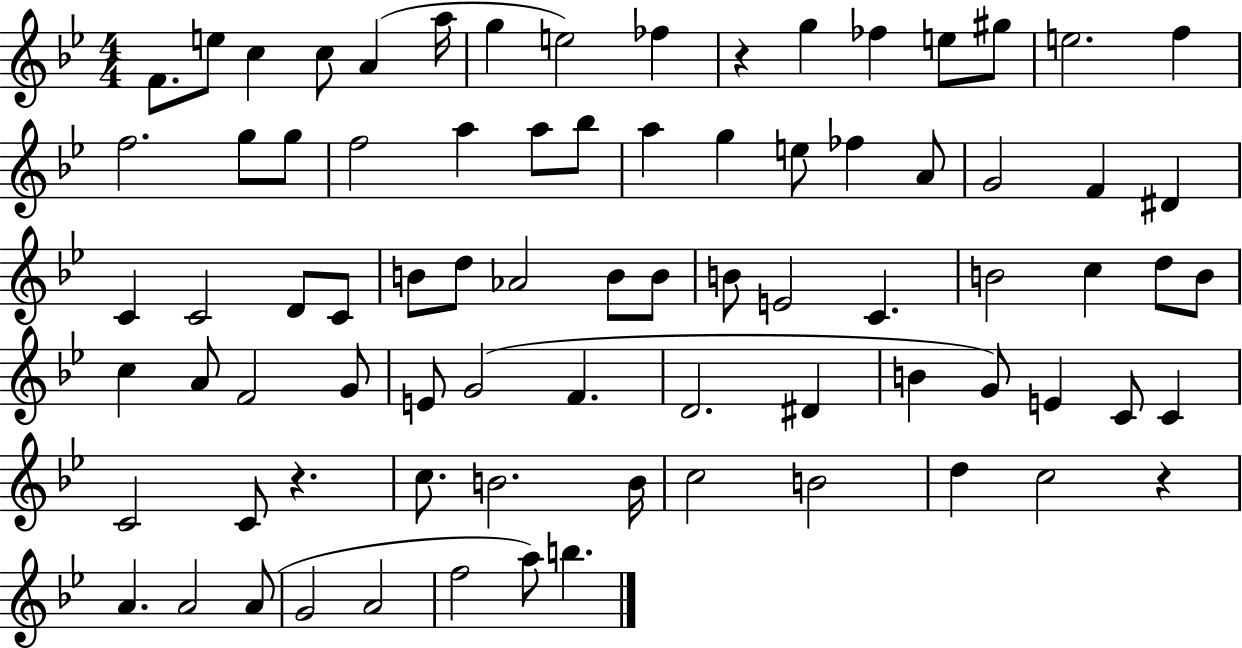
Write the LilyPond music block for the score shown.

{
  \clef treble
  \numericTimeSignature
  \time 4/4
  \key bes \major
  f'8. e''8 c''4 c''8 a'4( a''16 | g''4 e''2) fes''4 | r4 g''4 fes''4 e''8 gis''8 | e''2. f''4 | \break f''2. g''8 g''8 | f''2 a''4 a''8 bes''8 | a''4 g''4 e''8 fes''4 a'8 | g'2 f'4 dis'4 | \break c'4 c'2 d'8 c'8 | b'8 d''8 aes'2 b'8 b'8 | b'8 e'2 c'4. | b'2 c''4 d''8 b'8 | \break c''4 a'8 f'2 g'8 | e'8 g'2( f'4. | d'2. dis'4 | b'4 g'8) e'4 c'8 c'4 | \break c'2 c'8 r4. | c''8. b'2. b'16 | c''2 b'2 | d''4 c''2 r4 | \break a'4. a'2 a'8( | g'2 a'2 | f''2 a''8) b''4. | \bar "|."
}